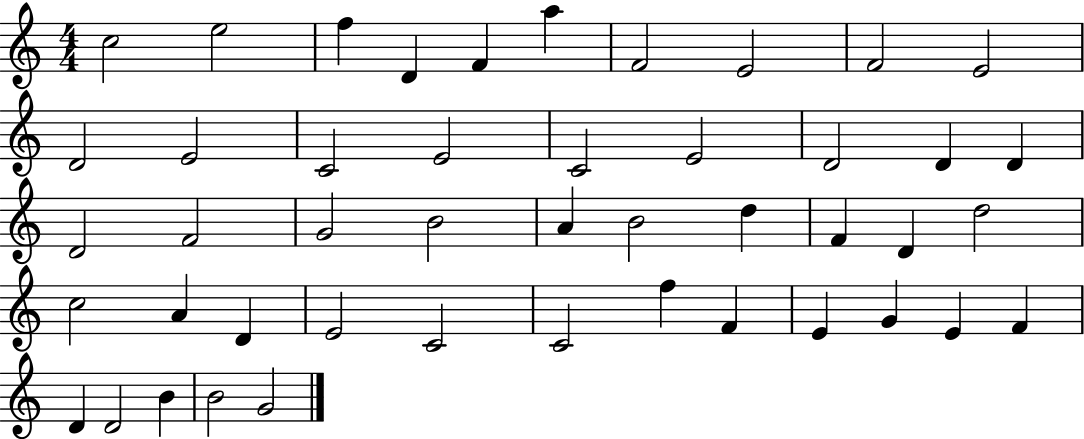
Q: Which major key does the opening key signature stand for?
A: C major